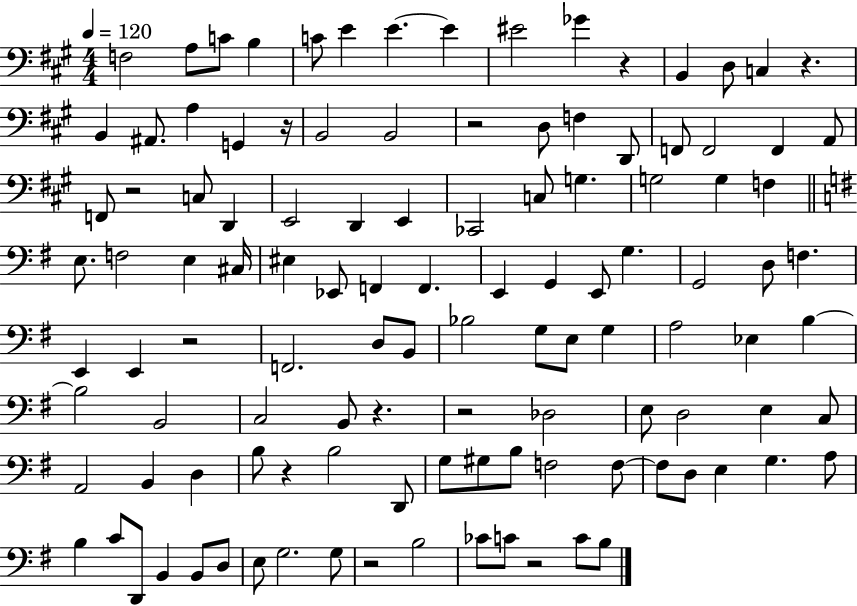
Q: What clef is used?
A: bass